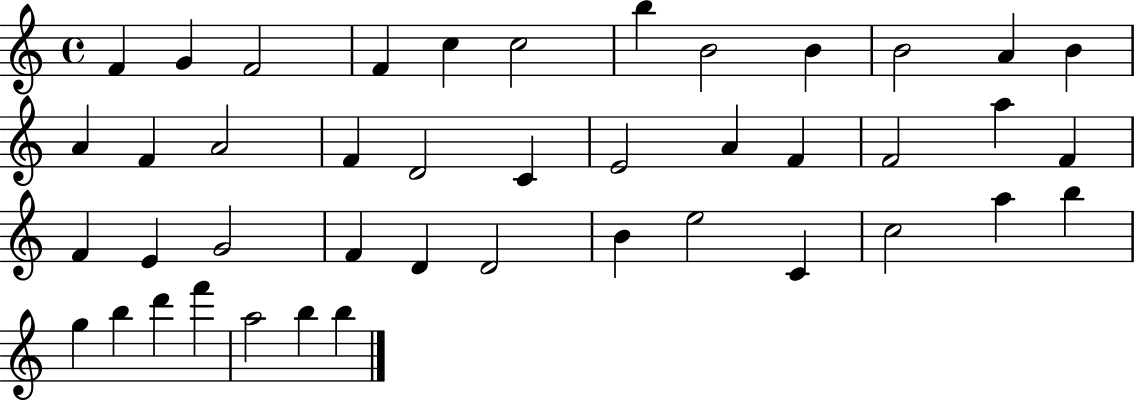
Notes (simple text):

F4/q G4/q F4/h F4/q C5/q C5/h B5/q B4/h B4/q B4/h A4/q B4/q A4/q F4/q A4/h F4/q D4/h C4/q E4/h A4/q F4/q F4/h A5/q F4/q F4/q E4/q G4/h F4/q D4/q D4/h B4/q E5/h C4/q C5/h A5/q B5/q G5/q B5/q D6/q F6/q A5/h B5/q B5/q